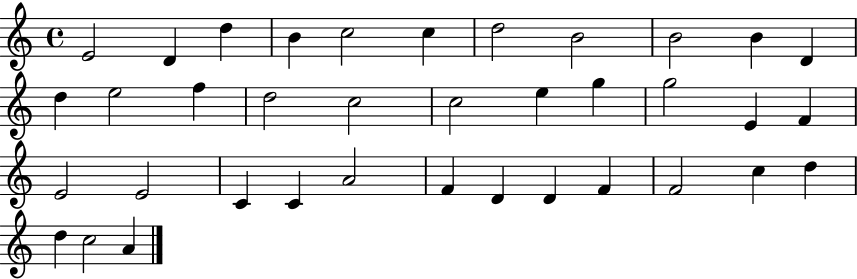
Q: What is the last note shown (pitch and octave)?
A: A4